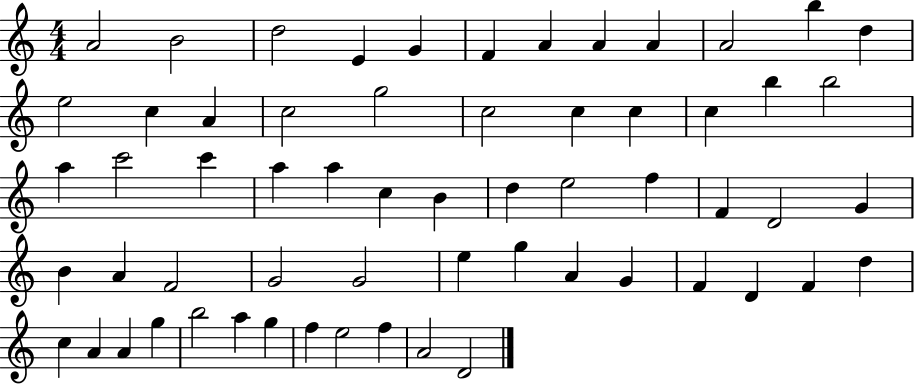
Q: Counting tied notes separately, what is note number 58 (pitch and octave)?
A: E5